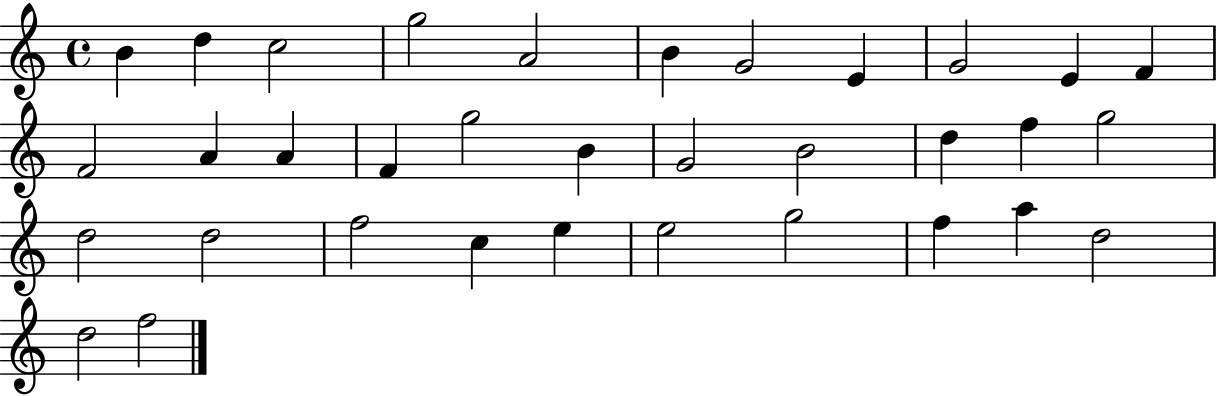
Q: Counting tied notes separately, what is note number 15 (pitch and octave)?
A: F4